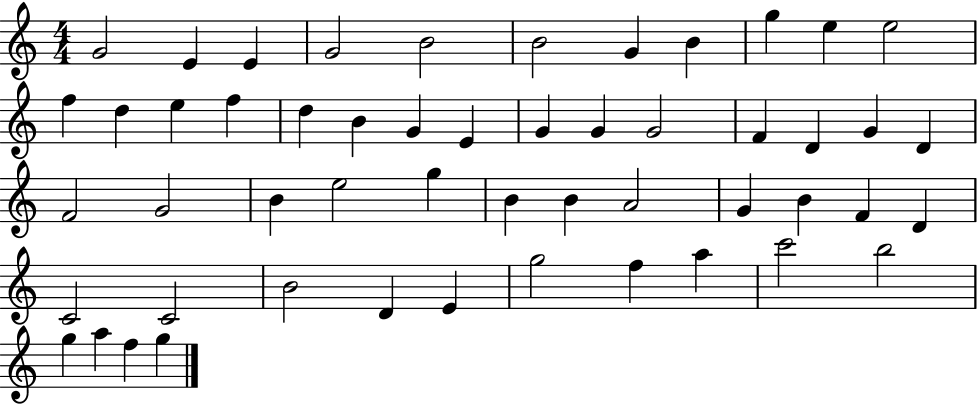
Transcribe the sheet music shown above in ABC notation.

X:1
T:
M:4/4
L:1/8
K:C
G4 E2 E2 | G4 B4 | B4 G2 B2 | g2 e2 e4 |
f2 d2 e2 f2 | d2 B2 G2 E2 | G2 G2 G4 | F2 D2 G2 D2 |
F4 G4 | B2 e4 g2 | B2 B2 A4 | G2 B2 F2 D2 |
C4 C4 | B4 D2 E2 | g4 f2 a2 | c'4 b4 |
g2 a2 f2 g2 |]